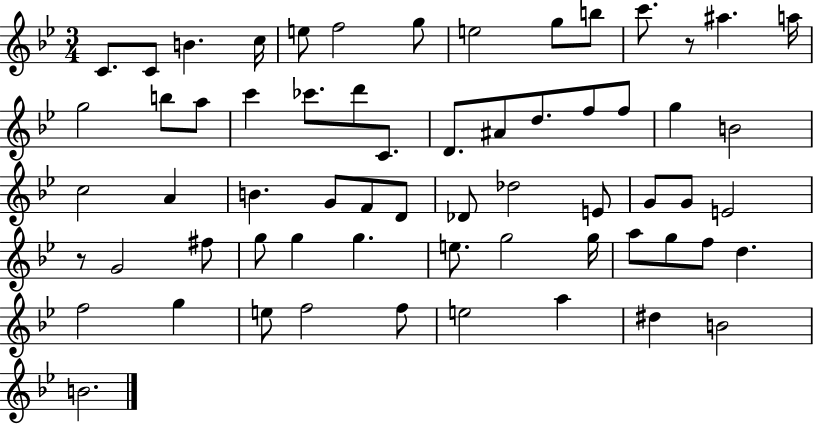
C4/e. C4/e B4/q. C5/s E5/e F5/h G5/e E5/h G5/e B5/e C6/e. R/e A#5/q. A5/s G5/h B5/e A5/e C6/q Cb6/e. D6/e C4/e. D4/e. A#4/e D5/e. F5/e F5/e G5/q B4/h C5/h A4/q B4/q. G4/e F4/e D4/e Db4/e Db5/h E4/e G4/e G4/e E4/h R/e G4/h F#5/e G5/e G5/q G5/q. E5/e. G5/h G5/s A5/e G5/e F5/e D5/q. F5/h G5/q E5/e F5/h F5/e E5/h A5/q D#5/q B4/h B4/h.